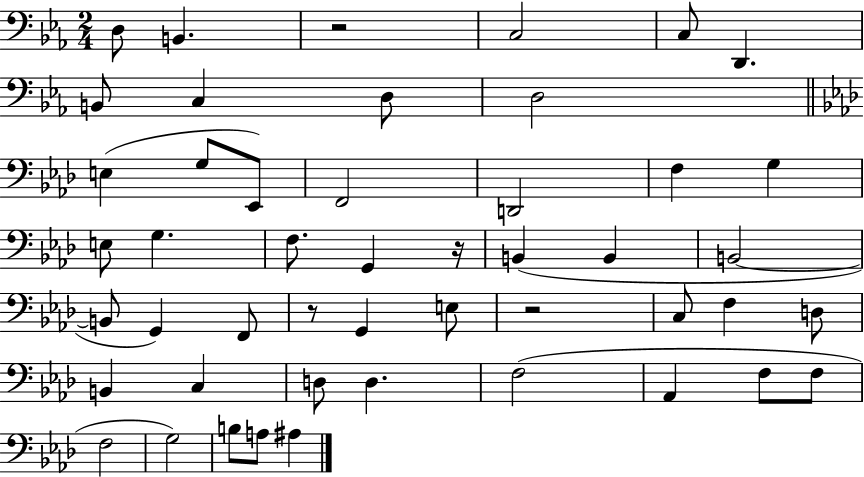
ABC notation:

X:1
T:
M:2/4
L:1/8
K:Eb clef=bass
D, =B,,3 | z4 | C,4 | C, D,,3 |
=B,, C,2 D, | D,4 ||
K:Ab clef=bass
(=E,2 G, _E,,) | F,,4 | =D,,4 | F,2 G,2 |
=E, G,3 | F,3/2 G,,2 z/2 | (=B,,2 =B,,2 | =B,,4- |
=B,, G,,2) F,, | z G,,2 =E, | z4 | C, F,2 =D, |
=B,,2 C,2 | =D, =D,3 | (F,4 | A,,2 F, F, |
F,4 | G,4) | =B, =A, ^A,2 |]